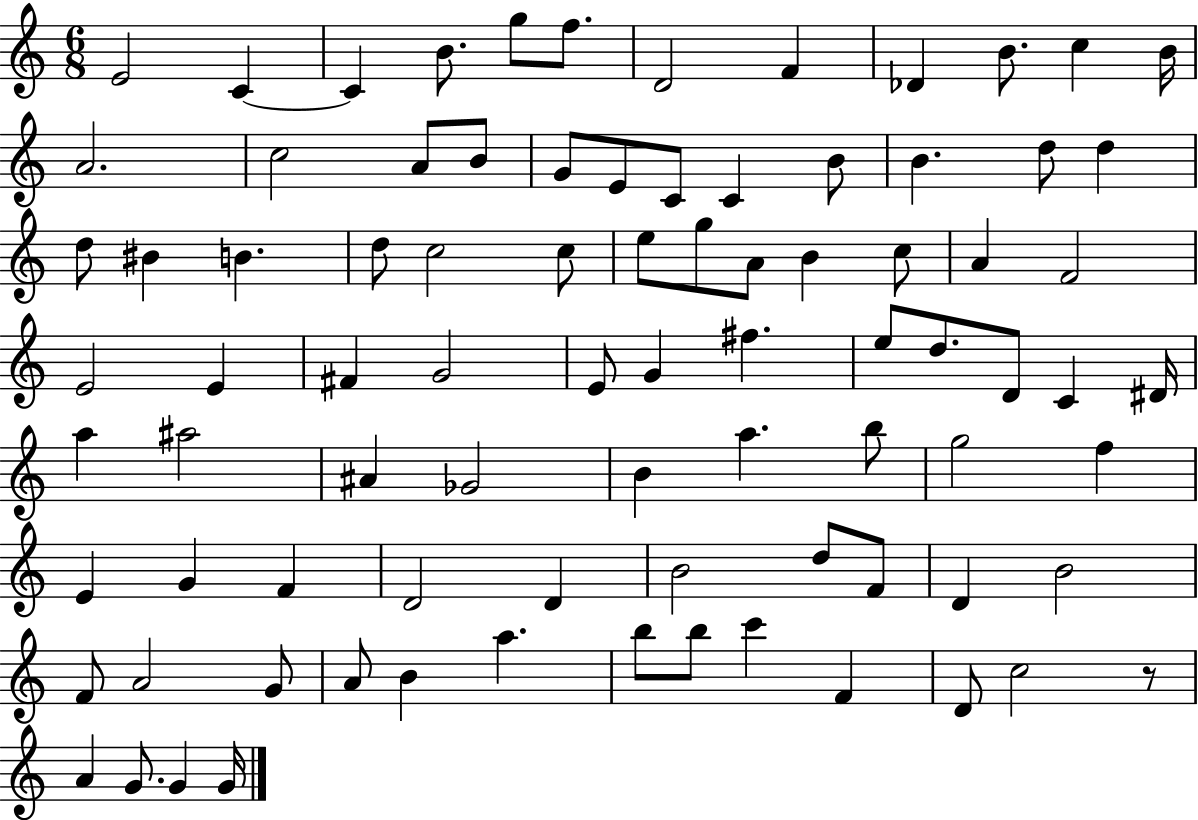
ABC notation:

X:1
T:
M:6/8
L:1/8
K:C
E4 C2- | C2 B3/2 g f3/2 | D4 F2 | _D2 B3/2 c2 B/2 |
A6 | c4 A B | G E C C2 B | B3 d d2 |
d ^B2 =B3 | d c4 c | e g A B2 c | A2 F4 |
E4 E2 | ^F2 G4 | E G2 ^f3 | e d3/2 D C2 ^D/2 |
a2 ^a4 | ^A2 _G4 | B2 a3 b | g4 f2 |
E2 G2 F2 | D4 D2 | B4 d F | D2 B4 |
F A4 G | A B2 a3 | b b c'2 F2 | D c4 z |
A2 G3/2 G2 G/2 |]